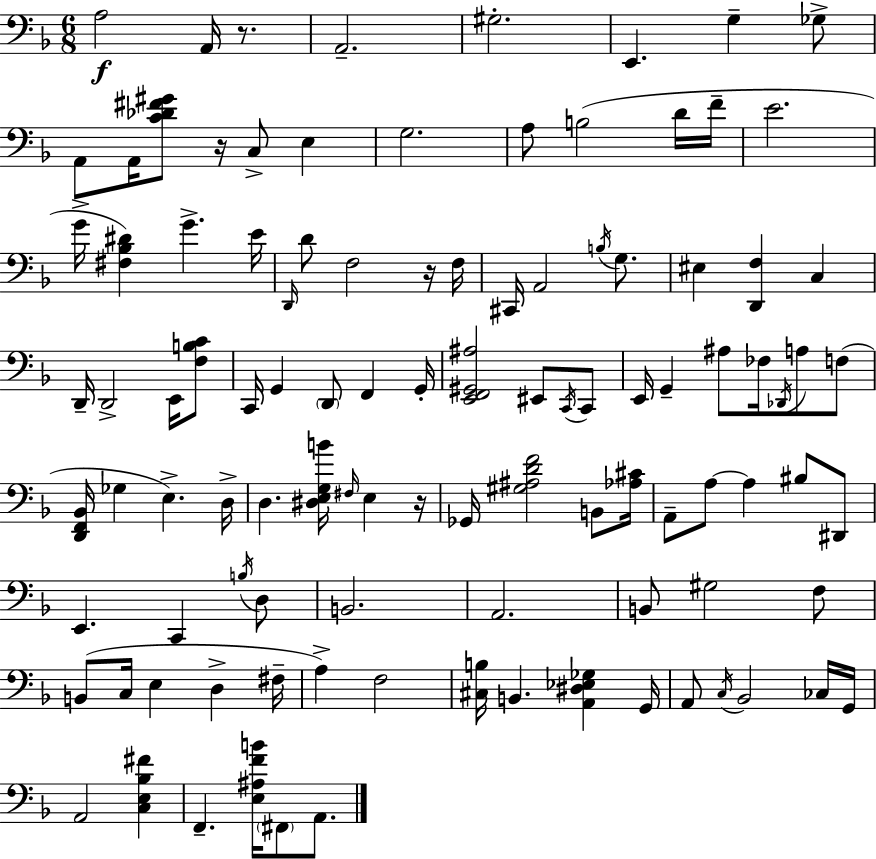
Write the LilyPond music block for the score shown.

{
  \clef bass
  \numericTimeSignature
  \time 6/8
  \key f \major
  a2\f a,16 r8. | a,2.-- | gis2.-. | e,4. g4-- ges8-> | \break a,8 a,16 <c' des' fis' gis'>8 r16 c8-> e4 | g2. | a8 b2( d'16 f'16-- | e'2. | \break g'16-> <fis bes dis'>4) g'4.-> e'16 | \grace { d,16 } d'8 f2 r16 f16 | cis,16 a,2 \acciaccatura { b16 } g8. | eis4 <d, f>4 c4 | \break d,16-- d,2-> e,16 <f b c'>8 | c,16 g,4 \parenthesize d,8 f,4 g,16-. | <e, f, gis, ais>2 eis,8 \acciaccatura { c,16 } c,8 | e,16 g,4-- ais8 fes16 \acciaccatura { des,16 } a8 f8( | \break <d, f, bes,>16 ges4 e4.->) d16-> | d4. <dis e g b'>16 \grace { fis16 } e4 r16 | ges,16 <gis ais d' f'>2 b,8 <aes cis'>16 | a,8-- a8~ a4 bis8 dis,8 | \break e,4. c,4 \acciaccatura { b16 } d8 | b,2. | a,2. | b,8 gis2 f8 | \break b,8( c16 e4 d4-> fis16-- | a4->) f2 | <cis b>16 b,4. <a, dis ees ges>4 g,16 | a,8 \acciaccatura { c16 } bes,2 ces16 g,16 | \break a,2 <c e bes fis'>4 | f,4.-- <e ais f' b'>16 \parenthesize fis,8 a,8. | \bar "|."
}